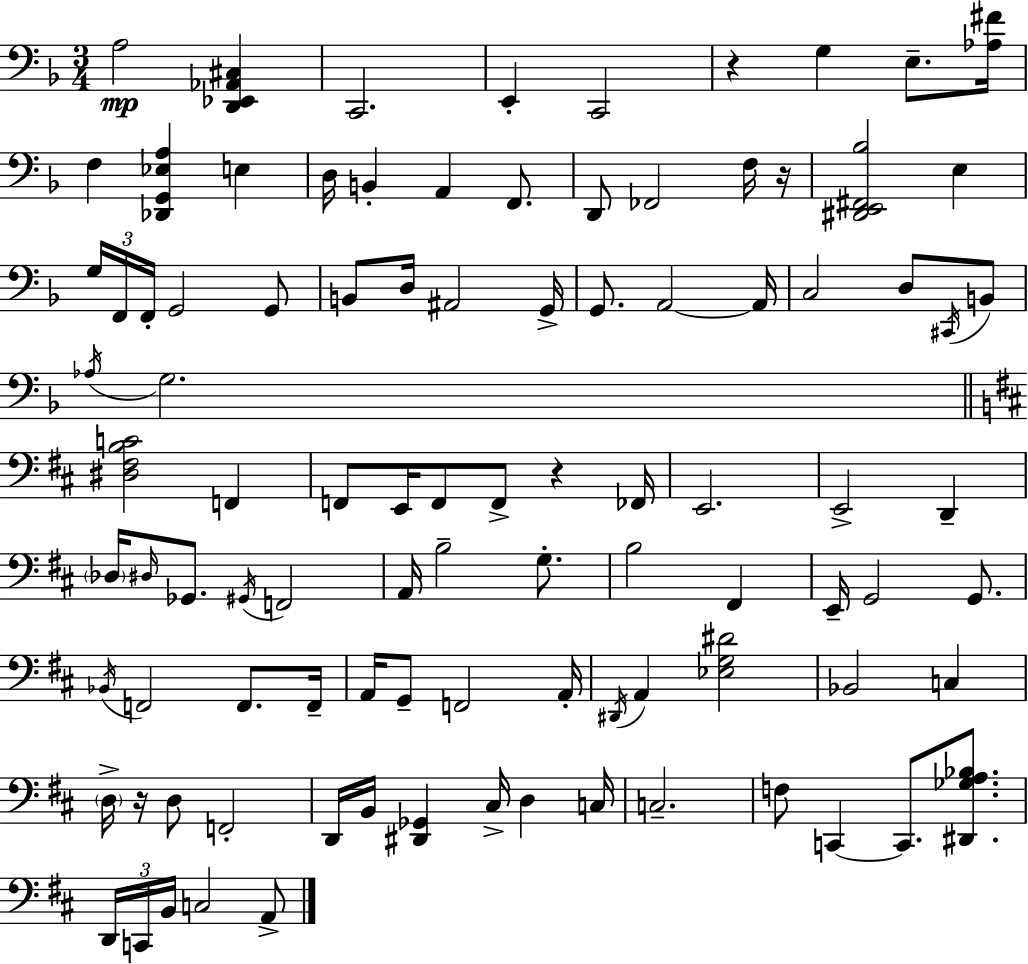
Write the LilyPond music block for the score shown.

{
  \clef bass
  \numericTimeSignature
  \time 3/4
  \key f \major
  a2\mp <d, ees, aes, cis>4 | c,2. | e,4-. c,2 | r4 g4 e8.-- <aes fis'>16 | \break f4 <des, g, ees a>4 e4 | d16 b,4-. a,4 f,8. | d,8 fes,2 f16 r16 | <dis, e, fis, bes>2 e4 | \break \tuplet 3/2 { g16 f,16 f,16-. } g,2 g,8 | b,8 d16 ais,2 g,16-> | g,8. a,2~ a,16 | c2 d8 \acciaccatura { cis,16 } b,8 | \break \acciaccatura { aes16 } g2. | \bar "||" \break \key d \major <dis fis b c'>2 f,4 | f,8 e,16 f,8 f,8-> r4 fes,16 | e,2. | e,2-> d,4-- | \break \parenthesize des16 \grace { dis16 } ges,8. \acciaccatura { gis,16 } f,2 | a,16 b2-- g8.-. | b2 fis,4 | e,16-- g,2 g,8. | \break \acciaccatura { bes,16 } f,2 f,8. f,16-- | a,16 g,8-- f,2 a,16-. | \acciaccatura { dis,16 } a,4 <ees g dis'>2 | bes,2 c4 | \break \parenthesize d16-> r16 d8 f,2-. | d,16 b,16 <dis, ges,>4 cis16-> d4 c16 | c2.-- | f8 c,4~ c,8. <dis, ges a bes>8. | \break \tuplet 3/2 { d,16 c,16 b,16 } c2 a,8-> | \bar "|."
}